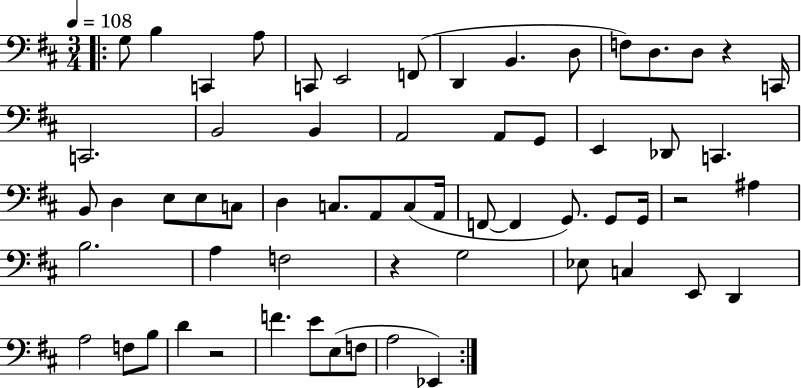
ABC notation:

X:1
T:
M:3/4
L:1/8
Q:1/4=108
K:D clef=bass
|: G, B,2 =C,,2 A, | =C,, E,,4 (=F,, | D,,2 B,,3 D, | =F,) D,3/2 D, z2 =C,,/2 |
=C,,6 | B,,4 B,,2 | A,,4 A,, G,, | E,,2 _D,, =C,,3 |
B,, D,2 E, E, =C, | D,2 =C,3/2 A,, (=C, A,,/2 | =F,,- =F,,2 G,,3/2) G,, G,,/2 | z4 ^A,2 |
B,6 | A,2 =F,4 | z2 G,4 | _E, =C,2 =E,, D,,2 |
A,4 =F, B, | D2 z4 | =F3 E (E, =F, | A,4 _E,,2) :|